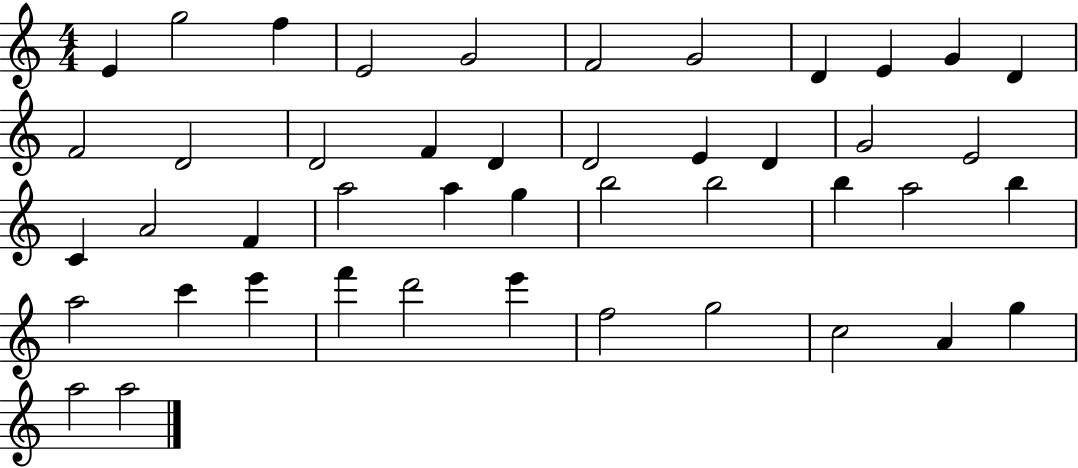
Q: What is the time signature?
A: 4/4